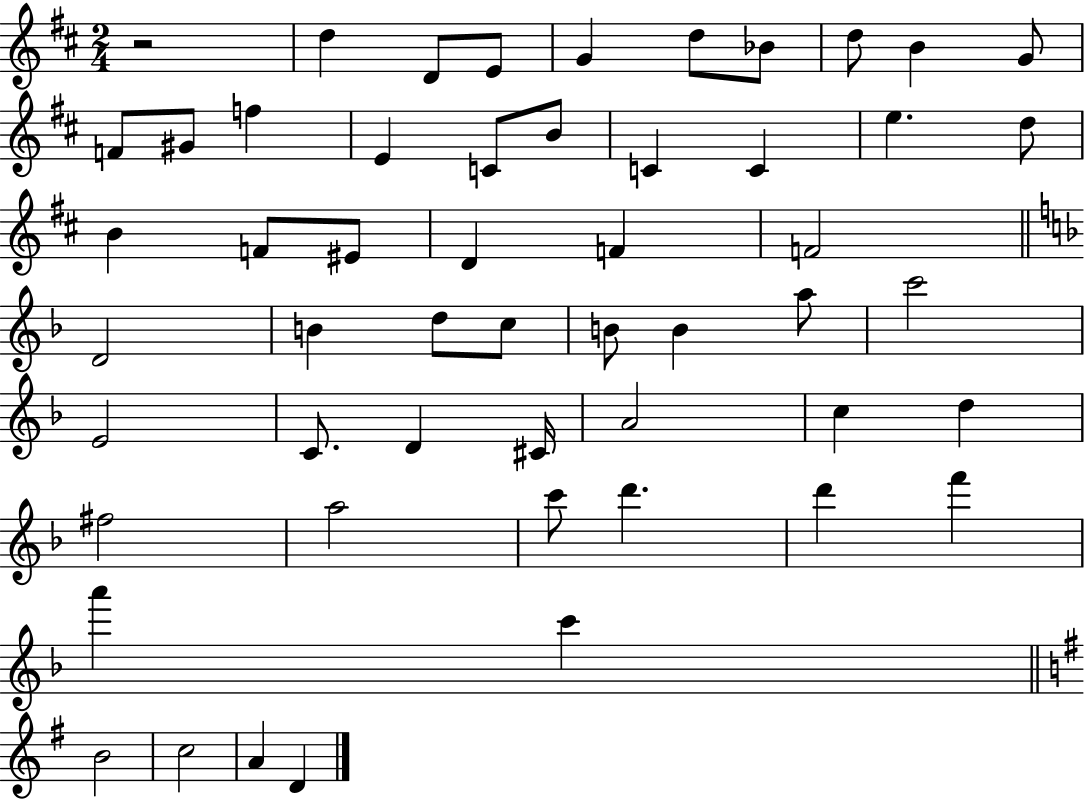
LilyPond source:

{
  \clef treble
  \numericTimeSignature
  \time 2/4
  \key d \major
  r2 | d''4 d'8 e'8 | g'4 d''8 bes'8 | d''8 b'4 g'8 | \break f'8 gis'8 f''4 | e'4 c'8 b'8 | c'4 c'4 | e''4. d''8 | \break b'4 f'8 eis'8 | d'4 f'4 | f'2 | \bar "||" \break \key f \major d'2 | b'4 d''8 c''8 | b'8 b'4 a''8 | c'''2 | \break e'2 | c'8. d'4 cis'16 | a'2 | c''4 d''4 | \break fis''2 | a''2 | c'''8 d'''4. | d'''4 f'''4 | \break a'''4 c'''4 | \bar "||" \break \key e \minor b'2 | c''2 | a'4 d'4 | \bar "|."
}